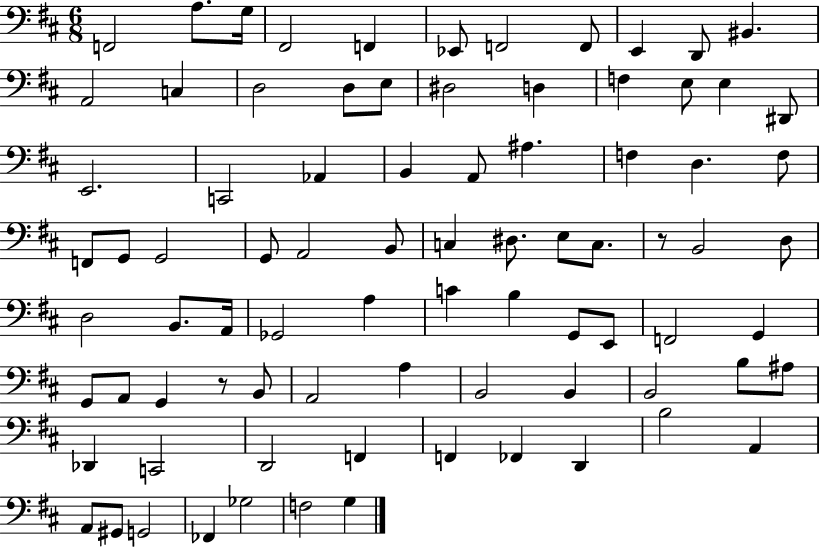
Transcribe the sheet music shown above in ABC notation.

X:1
T:
M:6/8
L:1/8
K:D clef=bass
=F,,4 A,3/2 G,/2 | F,,4 =F,,2 | _E,, =F,,4 =F,, | E,,2 D,, ^B,,3 |
A,,4 =C,2 | D,4 D, E, | ^D,4 =D,2 | =F,2 E, E,2 ^D,, |
E,,6 | =C,,4 _A,,2 | B,,2 A,, ^A,3 | =F,2 D,3 =F, |
=F,, G,, G,,4 | G,, A,,4 B,, | =C,2 ^D,3/2 E, =C,3/2 | z B,,4 D, |
D,4 B,,3/2 A,,/2 | _G,,4 A,2 | =C2 B,2 G,, E,, | =F,,4 G,,2 |
G,, A,, G,,2 z B,, | A,,4 A,2 | B,,4 B,,2 | B,,4 B, ^A, |
_D,,2 =C,,4 | D,,4 =F,,2 | =F,,2 _F,,2 D,,2 | B,4 A,,2 |
A,, ^G,, =G,,4 | _F,,2 _G,4 | =F,4 G,2 |]